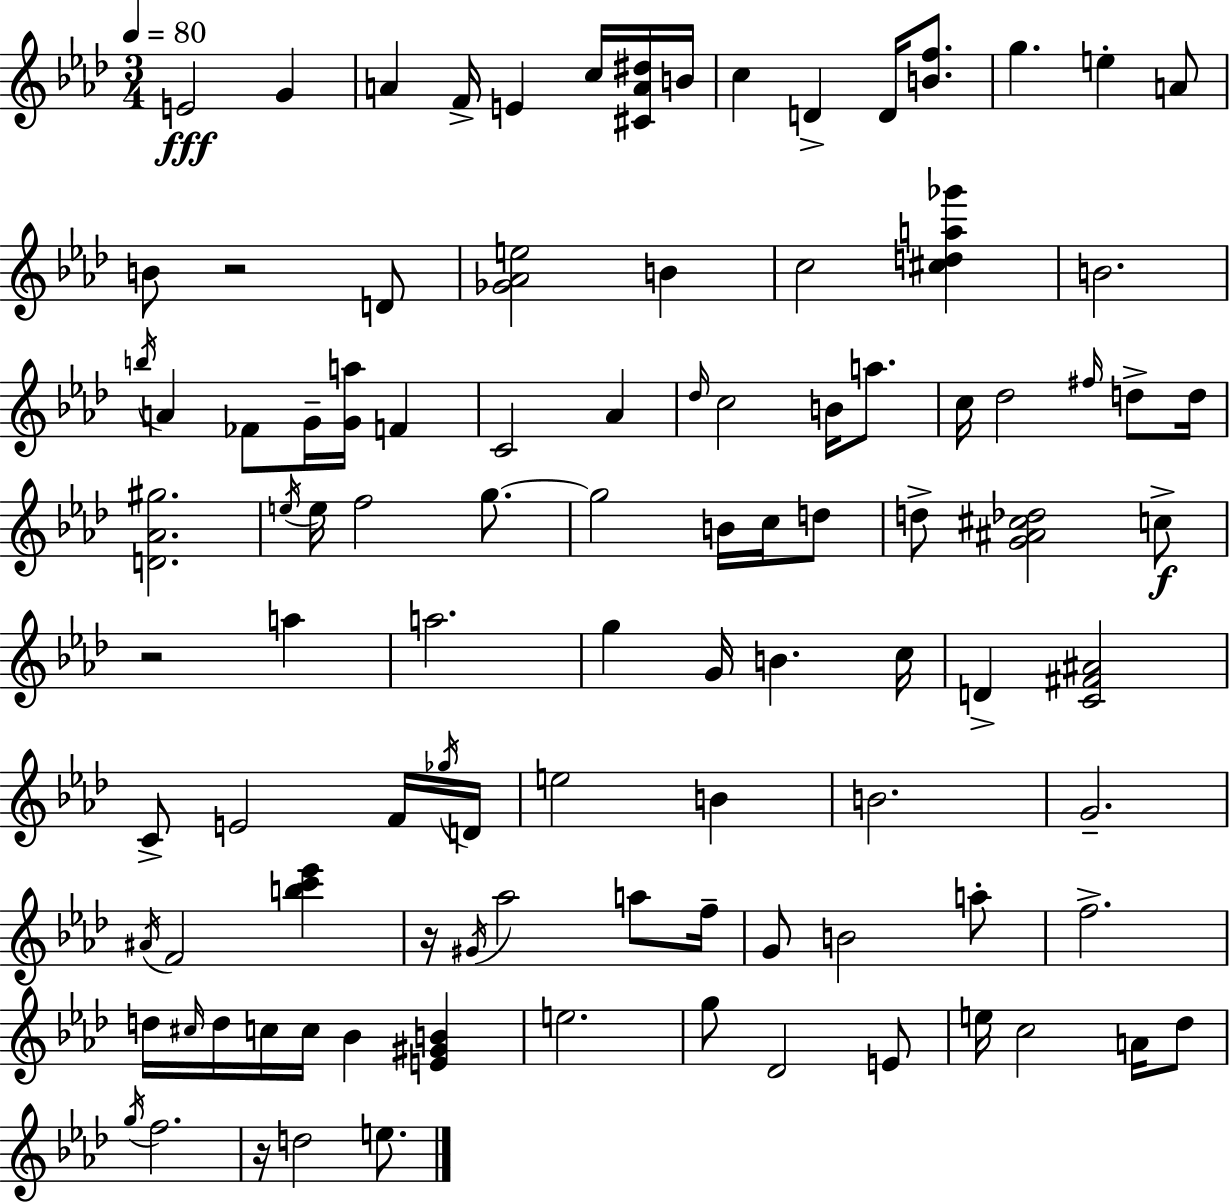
E4/h G4/q A4/q F4/s E4/q C5/s [C#4,A4,D#5]/s B4/s C5/q D4/q D4/s [B4,F5]/e. G5/q. E5/q A4/e B4/e R/h D4/e [Gb4,Ab4,E5]/h B4/q C5/h [C#5,D5,A5,Gb6]/q B4/h. {B5/s} A4/q Fb4/e G4/s [G4,A5]/s F4/q C4/h Ab4/q {Db5/s} C5/h B4/s A5/e. C5/s Db5/h {F#5/s} D5/e D5/s [D4,Ab4,G#5]/h. {E5/s} E5/s F5/h G5/e. G5/h B4/s C5/s D5/e D5/e [G4,A#4,C#5,Db5]/h C5/e R/h A5/q A5/h. G5/q G4/s B4/q. C5/s D4/q [C4,F#4,A#4]/h C4/e E4/h F4/s {Gb5/s} D4/s E5/h B4/q B4/h. G4/h. {A#4/s} F4/h [B5,C6,Eb6]/q R/s {G#4/s} Ab5/h A5/e F5/s G4/e B4/h A5/e F5/h. D5/s {C#5/s} D5/s C5/s C5/s Bb4/q [E4,G#4,B4]/q E5/h. G5/e Db4/h E4/e E5/s C5/h A4/s Db5/e {G5/s} F5/h. R/s D5/h E5/e.